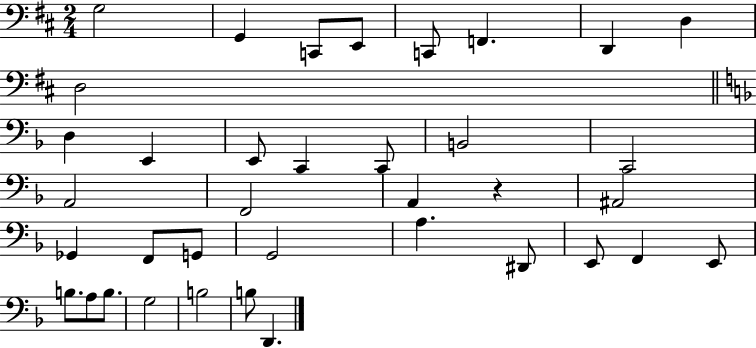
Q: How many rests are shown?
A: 1